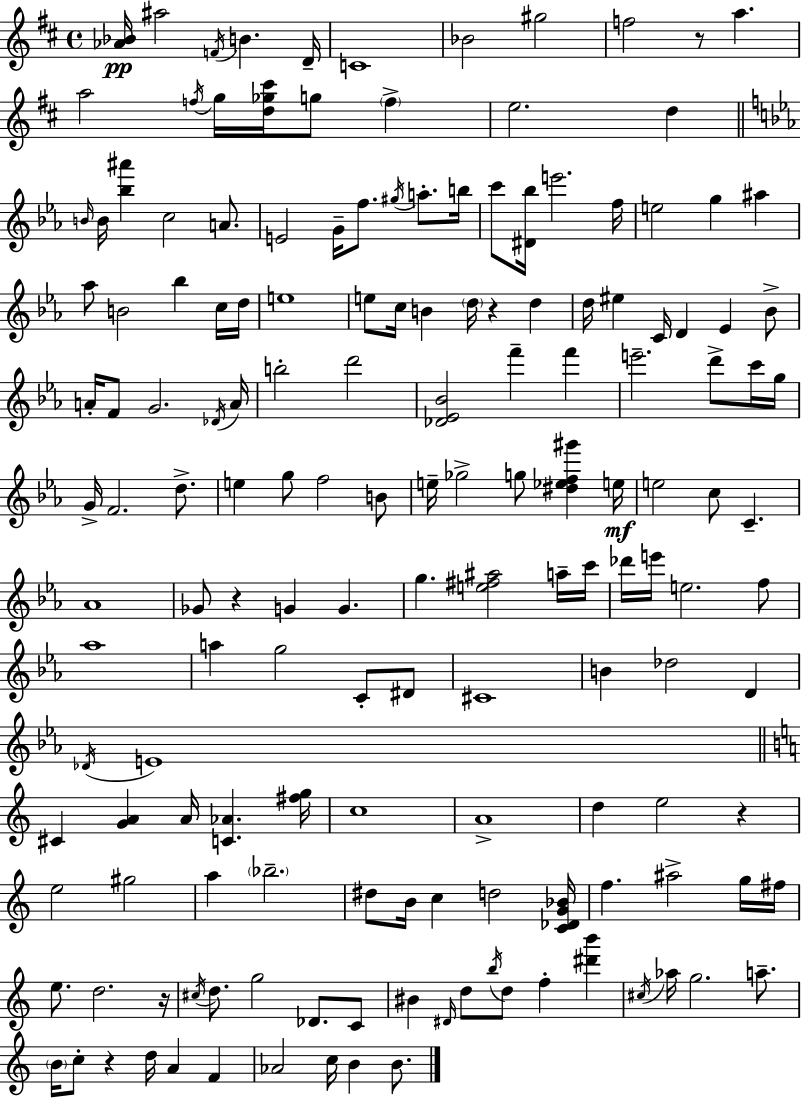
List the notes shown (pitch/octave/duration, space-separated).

[Ab4,Bb4]/s A#5/h {F4/s} B4/q. D4/s C4/w Bb4/h G#5/h F5/h R/e A5/q. A5/h {F5/s} G5/s [D5,Gb5,C#6]/s G5/e F5/q E5/h. D5/q {B4/s} B4/s [Bb5,A#6]/q C5/h A4/e. E4/h G4/s F5/e. {G#5/s} A5/e. B5/s C6/e [D#4,Bb5]/s E6/h. F5/s E5/h G5/q A#5/q Ab5/e B4/h Bb5/q C5/s D5/s E5/w E5/e C5/s B4/q D5/s R/q D5/q D5/s E#5/q C4/s D4/q Eb4/q Bb4/e A4/s F4/e G4/h. {Db4/s} A4/s B5/h D6/h [Db4,Eb4,Bb4]/h F6/q F6/q E6/h. D6/e C6/s G5/s G4/s F4/h. D5/e. E5/q G5/e F5/h B4/e E5/s Gb5/h G5/e [D#5,Eb5,F5,G#6]/q E5/s E5/h C5/e C4/q. Ab4/w Gb4/e R/q G4/q G4/q. G5/q. [E5,F#5,A#5]/h A5/s C6/s Db6/s E6/s E5/h. F5/e Ab5/w A5/q G5/h C4/e D#4/e C#4/w B4/q Db5/h D4/q {Db4/s} E4/w C#4/q [G4,A4]/q A4/s [C4,Ab4]/q. [F#5,G5]/s C5/w A4/w D5/q E5/h R/q E5/h G#5/h A5/q Bb5/h. D#5/e B4/s C5/q D5/h [C4,Db4,G4,Bb4]/s F5/q. A#5/h G5/s F#5/s E5/e. D5/h. R/s {C#5/s} D5/e. G5/h Db4/e. C4/e B#4/q {D#4/s} D5/e {B5/s} D5/e F5/q [D#6,B6]/q {C#5/s} Ab5/s G5/h. A5/e. B4/s C5/e R/q D5/s A4/q F4/q Ab4/h C5/s B4/q B4/e.